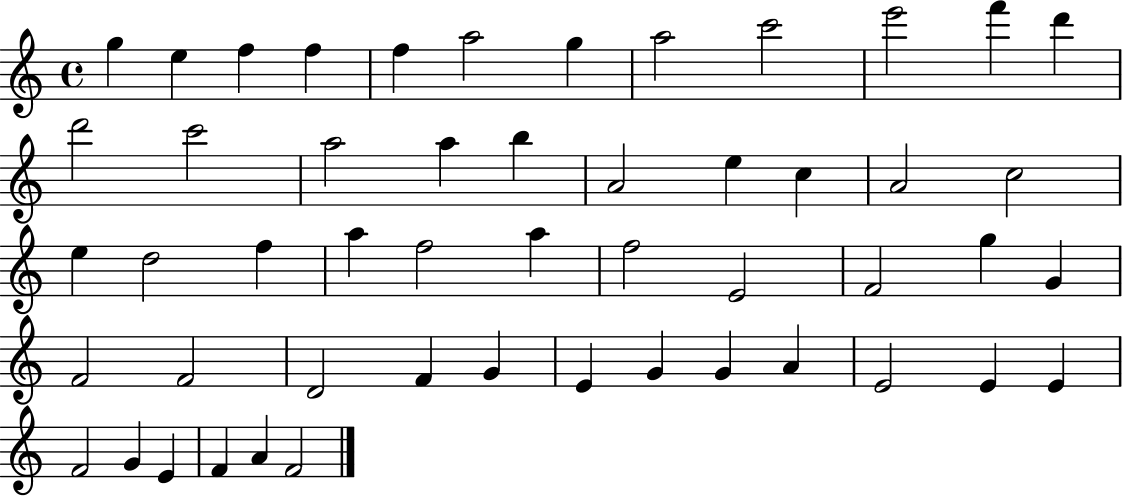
G5/q E5/q F5/q F5/q F5/q A5/h G5/q A5/h C6/h E6/h F6/q D6/q D6/h C6/h A5/h A5/q B5/q A4/h E5/q C5/q A4/h C5/h E5/q D5/h F5/q A5/q F5/h A5/q F5/h E4/h F4/h G5/q G4/q F4/h F4/h D4/h F4/q G4/q E4/q G4/q G4/q A4/q E4/h E4/q E4/q F4/h G4/q E4/q F4/q A4/q F4/h